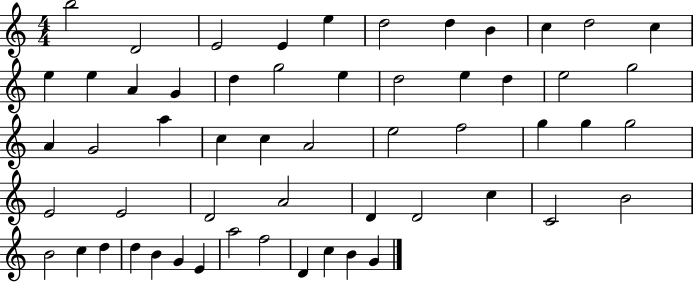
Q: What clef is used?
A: treble